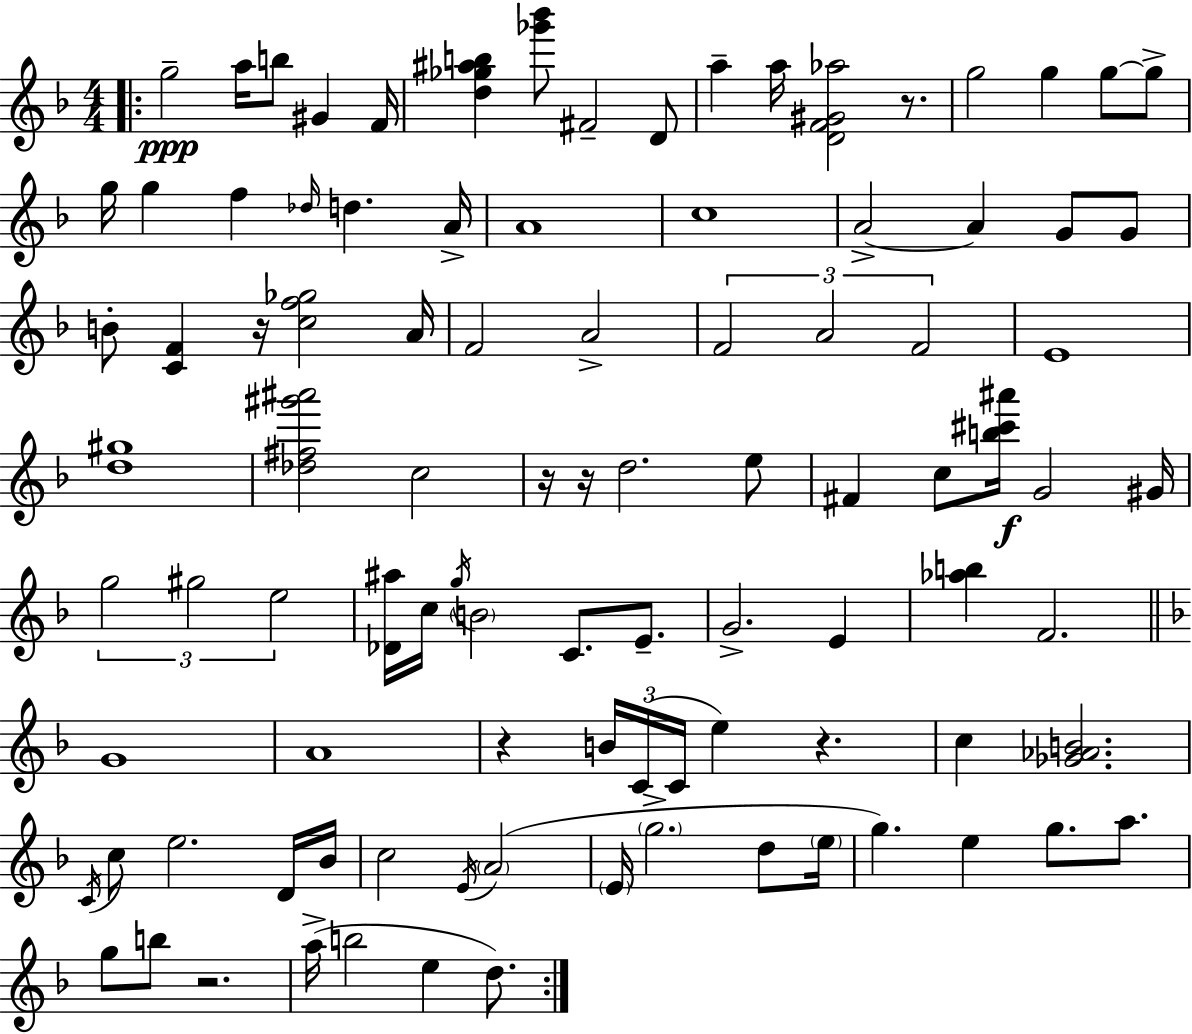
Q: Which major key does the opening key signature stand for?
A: F major